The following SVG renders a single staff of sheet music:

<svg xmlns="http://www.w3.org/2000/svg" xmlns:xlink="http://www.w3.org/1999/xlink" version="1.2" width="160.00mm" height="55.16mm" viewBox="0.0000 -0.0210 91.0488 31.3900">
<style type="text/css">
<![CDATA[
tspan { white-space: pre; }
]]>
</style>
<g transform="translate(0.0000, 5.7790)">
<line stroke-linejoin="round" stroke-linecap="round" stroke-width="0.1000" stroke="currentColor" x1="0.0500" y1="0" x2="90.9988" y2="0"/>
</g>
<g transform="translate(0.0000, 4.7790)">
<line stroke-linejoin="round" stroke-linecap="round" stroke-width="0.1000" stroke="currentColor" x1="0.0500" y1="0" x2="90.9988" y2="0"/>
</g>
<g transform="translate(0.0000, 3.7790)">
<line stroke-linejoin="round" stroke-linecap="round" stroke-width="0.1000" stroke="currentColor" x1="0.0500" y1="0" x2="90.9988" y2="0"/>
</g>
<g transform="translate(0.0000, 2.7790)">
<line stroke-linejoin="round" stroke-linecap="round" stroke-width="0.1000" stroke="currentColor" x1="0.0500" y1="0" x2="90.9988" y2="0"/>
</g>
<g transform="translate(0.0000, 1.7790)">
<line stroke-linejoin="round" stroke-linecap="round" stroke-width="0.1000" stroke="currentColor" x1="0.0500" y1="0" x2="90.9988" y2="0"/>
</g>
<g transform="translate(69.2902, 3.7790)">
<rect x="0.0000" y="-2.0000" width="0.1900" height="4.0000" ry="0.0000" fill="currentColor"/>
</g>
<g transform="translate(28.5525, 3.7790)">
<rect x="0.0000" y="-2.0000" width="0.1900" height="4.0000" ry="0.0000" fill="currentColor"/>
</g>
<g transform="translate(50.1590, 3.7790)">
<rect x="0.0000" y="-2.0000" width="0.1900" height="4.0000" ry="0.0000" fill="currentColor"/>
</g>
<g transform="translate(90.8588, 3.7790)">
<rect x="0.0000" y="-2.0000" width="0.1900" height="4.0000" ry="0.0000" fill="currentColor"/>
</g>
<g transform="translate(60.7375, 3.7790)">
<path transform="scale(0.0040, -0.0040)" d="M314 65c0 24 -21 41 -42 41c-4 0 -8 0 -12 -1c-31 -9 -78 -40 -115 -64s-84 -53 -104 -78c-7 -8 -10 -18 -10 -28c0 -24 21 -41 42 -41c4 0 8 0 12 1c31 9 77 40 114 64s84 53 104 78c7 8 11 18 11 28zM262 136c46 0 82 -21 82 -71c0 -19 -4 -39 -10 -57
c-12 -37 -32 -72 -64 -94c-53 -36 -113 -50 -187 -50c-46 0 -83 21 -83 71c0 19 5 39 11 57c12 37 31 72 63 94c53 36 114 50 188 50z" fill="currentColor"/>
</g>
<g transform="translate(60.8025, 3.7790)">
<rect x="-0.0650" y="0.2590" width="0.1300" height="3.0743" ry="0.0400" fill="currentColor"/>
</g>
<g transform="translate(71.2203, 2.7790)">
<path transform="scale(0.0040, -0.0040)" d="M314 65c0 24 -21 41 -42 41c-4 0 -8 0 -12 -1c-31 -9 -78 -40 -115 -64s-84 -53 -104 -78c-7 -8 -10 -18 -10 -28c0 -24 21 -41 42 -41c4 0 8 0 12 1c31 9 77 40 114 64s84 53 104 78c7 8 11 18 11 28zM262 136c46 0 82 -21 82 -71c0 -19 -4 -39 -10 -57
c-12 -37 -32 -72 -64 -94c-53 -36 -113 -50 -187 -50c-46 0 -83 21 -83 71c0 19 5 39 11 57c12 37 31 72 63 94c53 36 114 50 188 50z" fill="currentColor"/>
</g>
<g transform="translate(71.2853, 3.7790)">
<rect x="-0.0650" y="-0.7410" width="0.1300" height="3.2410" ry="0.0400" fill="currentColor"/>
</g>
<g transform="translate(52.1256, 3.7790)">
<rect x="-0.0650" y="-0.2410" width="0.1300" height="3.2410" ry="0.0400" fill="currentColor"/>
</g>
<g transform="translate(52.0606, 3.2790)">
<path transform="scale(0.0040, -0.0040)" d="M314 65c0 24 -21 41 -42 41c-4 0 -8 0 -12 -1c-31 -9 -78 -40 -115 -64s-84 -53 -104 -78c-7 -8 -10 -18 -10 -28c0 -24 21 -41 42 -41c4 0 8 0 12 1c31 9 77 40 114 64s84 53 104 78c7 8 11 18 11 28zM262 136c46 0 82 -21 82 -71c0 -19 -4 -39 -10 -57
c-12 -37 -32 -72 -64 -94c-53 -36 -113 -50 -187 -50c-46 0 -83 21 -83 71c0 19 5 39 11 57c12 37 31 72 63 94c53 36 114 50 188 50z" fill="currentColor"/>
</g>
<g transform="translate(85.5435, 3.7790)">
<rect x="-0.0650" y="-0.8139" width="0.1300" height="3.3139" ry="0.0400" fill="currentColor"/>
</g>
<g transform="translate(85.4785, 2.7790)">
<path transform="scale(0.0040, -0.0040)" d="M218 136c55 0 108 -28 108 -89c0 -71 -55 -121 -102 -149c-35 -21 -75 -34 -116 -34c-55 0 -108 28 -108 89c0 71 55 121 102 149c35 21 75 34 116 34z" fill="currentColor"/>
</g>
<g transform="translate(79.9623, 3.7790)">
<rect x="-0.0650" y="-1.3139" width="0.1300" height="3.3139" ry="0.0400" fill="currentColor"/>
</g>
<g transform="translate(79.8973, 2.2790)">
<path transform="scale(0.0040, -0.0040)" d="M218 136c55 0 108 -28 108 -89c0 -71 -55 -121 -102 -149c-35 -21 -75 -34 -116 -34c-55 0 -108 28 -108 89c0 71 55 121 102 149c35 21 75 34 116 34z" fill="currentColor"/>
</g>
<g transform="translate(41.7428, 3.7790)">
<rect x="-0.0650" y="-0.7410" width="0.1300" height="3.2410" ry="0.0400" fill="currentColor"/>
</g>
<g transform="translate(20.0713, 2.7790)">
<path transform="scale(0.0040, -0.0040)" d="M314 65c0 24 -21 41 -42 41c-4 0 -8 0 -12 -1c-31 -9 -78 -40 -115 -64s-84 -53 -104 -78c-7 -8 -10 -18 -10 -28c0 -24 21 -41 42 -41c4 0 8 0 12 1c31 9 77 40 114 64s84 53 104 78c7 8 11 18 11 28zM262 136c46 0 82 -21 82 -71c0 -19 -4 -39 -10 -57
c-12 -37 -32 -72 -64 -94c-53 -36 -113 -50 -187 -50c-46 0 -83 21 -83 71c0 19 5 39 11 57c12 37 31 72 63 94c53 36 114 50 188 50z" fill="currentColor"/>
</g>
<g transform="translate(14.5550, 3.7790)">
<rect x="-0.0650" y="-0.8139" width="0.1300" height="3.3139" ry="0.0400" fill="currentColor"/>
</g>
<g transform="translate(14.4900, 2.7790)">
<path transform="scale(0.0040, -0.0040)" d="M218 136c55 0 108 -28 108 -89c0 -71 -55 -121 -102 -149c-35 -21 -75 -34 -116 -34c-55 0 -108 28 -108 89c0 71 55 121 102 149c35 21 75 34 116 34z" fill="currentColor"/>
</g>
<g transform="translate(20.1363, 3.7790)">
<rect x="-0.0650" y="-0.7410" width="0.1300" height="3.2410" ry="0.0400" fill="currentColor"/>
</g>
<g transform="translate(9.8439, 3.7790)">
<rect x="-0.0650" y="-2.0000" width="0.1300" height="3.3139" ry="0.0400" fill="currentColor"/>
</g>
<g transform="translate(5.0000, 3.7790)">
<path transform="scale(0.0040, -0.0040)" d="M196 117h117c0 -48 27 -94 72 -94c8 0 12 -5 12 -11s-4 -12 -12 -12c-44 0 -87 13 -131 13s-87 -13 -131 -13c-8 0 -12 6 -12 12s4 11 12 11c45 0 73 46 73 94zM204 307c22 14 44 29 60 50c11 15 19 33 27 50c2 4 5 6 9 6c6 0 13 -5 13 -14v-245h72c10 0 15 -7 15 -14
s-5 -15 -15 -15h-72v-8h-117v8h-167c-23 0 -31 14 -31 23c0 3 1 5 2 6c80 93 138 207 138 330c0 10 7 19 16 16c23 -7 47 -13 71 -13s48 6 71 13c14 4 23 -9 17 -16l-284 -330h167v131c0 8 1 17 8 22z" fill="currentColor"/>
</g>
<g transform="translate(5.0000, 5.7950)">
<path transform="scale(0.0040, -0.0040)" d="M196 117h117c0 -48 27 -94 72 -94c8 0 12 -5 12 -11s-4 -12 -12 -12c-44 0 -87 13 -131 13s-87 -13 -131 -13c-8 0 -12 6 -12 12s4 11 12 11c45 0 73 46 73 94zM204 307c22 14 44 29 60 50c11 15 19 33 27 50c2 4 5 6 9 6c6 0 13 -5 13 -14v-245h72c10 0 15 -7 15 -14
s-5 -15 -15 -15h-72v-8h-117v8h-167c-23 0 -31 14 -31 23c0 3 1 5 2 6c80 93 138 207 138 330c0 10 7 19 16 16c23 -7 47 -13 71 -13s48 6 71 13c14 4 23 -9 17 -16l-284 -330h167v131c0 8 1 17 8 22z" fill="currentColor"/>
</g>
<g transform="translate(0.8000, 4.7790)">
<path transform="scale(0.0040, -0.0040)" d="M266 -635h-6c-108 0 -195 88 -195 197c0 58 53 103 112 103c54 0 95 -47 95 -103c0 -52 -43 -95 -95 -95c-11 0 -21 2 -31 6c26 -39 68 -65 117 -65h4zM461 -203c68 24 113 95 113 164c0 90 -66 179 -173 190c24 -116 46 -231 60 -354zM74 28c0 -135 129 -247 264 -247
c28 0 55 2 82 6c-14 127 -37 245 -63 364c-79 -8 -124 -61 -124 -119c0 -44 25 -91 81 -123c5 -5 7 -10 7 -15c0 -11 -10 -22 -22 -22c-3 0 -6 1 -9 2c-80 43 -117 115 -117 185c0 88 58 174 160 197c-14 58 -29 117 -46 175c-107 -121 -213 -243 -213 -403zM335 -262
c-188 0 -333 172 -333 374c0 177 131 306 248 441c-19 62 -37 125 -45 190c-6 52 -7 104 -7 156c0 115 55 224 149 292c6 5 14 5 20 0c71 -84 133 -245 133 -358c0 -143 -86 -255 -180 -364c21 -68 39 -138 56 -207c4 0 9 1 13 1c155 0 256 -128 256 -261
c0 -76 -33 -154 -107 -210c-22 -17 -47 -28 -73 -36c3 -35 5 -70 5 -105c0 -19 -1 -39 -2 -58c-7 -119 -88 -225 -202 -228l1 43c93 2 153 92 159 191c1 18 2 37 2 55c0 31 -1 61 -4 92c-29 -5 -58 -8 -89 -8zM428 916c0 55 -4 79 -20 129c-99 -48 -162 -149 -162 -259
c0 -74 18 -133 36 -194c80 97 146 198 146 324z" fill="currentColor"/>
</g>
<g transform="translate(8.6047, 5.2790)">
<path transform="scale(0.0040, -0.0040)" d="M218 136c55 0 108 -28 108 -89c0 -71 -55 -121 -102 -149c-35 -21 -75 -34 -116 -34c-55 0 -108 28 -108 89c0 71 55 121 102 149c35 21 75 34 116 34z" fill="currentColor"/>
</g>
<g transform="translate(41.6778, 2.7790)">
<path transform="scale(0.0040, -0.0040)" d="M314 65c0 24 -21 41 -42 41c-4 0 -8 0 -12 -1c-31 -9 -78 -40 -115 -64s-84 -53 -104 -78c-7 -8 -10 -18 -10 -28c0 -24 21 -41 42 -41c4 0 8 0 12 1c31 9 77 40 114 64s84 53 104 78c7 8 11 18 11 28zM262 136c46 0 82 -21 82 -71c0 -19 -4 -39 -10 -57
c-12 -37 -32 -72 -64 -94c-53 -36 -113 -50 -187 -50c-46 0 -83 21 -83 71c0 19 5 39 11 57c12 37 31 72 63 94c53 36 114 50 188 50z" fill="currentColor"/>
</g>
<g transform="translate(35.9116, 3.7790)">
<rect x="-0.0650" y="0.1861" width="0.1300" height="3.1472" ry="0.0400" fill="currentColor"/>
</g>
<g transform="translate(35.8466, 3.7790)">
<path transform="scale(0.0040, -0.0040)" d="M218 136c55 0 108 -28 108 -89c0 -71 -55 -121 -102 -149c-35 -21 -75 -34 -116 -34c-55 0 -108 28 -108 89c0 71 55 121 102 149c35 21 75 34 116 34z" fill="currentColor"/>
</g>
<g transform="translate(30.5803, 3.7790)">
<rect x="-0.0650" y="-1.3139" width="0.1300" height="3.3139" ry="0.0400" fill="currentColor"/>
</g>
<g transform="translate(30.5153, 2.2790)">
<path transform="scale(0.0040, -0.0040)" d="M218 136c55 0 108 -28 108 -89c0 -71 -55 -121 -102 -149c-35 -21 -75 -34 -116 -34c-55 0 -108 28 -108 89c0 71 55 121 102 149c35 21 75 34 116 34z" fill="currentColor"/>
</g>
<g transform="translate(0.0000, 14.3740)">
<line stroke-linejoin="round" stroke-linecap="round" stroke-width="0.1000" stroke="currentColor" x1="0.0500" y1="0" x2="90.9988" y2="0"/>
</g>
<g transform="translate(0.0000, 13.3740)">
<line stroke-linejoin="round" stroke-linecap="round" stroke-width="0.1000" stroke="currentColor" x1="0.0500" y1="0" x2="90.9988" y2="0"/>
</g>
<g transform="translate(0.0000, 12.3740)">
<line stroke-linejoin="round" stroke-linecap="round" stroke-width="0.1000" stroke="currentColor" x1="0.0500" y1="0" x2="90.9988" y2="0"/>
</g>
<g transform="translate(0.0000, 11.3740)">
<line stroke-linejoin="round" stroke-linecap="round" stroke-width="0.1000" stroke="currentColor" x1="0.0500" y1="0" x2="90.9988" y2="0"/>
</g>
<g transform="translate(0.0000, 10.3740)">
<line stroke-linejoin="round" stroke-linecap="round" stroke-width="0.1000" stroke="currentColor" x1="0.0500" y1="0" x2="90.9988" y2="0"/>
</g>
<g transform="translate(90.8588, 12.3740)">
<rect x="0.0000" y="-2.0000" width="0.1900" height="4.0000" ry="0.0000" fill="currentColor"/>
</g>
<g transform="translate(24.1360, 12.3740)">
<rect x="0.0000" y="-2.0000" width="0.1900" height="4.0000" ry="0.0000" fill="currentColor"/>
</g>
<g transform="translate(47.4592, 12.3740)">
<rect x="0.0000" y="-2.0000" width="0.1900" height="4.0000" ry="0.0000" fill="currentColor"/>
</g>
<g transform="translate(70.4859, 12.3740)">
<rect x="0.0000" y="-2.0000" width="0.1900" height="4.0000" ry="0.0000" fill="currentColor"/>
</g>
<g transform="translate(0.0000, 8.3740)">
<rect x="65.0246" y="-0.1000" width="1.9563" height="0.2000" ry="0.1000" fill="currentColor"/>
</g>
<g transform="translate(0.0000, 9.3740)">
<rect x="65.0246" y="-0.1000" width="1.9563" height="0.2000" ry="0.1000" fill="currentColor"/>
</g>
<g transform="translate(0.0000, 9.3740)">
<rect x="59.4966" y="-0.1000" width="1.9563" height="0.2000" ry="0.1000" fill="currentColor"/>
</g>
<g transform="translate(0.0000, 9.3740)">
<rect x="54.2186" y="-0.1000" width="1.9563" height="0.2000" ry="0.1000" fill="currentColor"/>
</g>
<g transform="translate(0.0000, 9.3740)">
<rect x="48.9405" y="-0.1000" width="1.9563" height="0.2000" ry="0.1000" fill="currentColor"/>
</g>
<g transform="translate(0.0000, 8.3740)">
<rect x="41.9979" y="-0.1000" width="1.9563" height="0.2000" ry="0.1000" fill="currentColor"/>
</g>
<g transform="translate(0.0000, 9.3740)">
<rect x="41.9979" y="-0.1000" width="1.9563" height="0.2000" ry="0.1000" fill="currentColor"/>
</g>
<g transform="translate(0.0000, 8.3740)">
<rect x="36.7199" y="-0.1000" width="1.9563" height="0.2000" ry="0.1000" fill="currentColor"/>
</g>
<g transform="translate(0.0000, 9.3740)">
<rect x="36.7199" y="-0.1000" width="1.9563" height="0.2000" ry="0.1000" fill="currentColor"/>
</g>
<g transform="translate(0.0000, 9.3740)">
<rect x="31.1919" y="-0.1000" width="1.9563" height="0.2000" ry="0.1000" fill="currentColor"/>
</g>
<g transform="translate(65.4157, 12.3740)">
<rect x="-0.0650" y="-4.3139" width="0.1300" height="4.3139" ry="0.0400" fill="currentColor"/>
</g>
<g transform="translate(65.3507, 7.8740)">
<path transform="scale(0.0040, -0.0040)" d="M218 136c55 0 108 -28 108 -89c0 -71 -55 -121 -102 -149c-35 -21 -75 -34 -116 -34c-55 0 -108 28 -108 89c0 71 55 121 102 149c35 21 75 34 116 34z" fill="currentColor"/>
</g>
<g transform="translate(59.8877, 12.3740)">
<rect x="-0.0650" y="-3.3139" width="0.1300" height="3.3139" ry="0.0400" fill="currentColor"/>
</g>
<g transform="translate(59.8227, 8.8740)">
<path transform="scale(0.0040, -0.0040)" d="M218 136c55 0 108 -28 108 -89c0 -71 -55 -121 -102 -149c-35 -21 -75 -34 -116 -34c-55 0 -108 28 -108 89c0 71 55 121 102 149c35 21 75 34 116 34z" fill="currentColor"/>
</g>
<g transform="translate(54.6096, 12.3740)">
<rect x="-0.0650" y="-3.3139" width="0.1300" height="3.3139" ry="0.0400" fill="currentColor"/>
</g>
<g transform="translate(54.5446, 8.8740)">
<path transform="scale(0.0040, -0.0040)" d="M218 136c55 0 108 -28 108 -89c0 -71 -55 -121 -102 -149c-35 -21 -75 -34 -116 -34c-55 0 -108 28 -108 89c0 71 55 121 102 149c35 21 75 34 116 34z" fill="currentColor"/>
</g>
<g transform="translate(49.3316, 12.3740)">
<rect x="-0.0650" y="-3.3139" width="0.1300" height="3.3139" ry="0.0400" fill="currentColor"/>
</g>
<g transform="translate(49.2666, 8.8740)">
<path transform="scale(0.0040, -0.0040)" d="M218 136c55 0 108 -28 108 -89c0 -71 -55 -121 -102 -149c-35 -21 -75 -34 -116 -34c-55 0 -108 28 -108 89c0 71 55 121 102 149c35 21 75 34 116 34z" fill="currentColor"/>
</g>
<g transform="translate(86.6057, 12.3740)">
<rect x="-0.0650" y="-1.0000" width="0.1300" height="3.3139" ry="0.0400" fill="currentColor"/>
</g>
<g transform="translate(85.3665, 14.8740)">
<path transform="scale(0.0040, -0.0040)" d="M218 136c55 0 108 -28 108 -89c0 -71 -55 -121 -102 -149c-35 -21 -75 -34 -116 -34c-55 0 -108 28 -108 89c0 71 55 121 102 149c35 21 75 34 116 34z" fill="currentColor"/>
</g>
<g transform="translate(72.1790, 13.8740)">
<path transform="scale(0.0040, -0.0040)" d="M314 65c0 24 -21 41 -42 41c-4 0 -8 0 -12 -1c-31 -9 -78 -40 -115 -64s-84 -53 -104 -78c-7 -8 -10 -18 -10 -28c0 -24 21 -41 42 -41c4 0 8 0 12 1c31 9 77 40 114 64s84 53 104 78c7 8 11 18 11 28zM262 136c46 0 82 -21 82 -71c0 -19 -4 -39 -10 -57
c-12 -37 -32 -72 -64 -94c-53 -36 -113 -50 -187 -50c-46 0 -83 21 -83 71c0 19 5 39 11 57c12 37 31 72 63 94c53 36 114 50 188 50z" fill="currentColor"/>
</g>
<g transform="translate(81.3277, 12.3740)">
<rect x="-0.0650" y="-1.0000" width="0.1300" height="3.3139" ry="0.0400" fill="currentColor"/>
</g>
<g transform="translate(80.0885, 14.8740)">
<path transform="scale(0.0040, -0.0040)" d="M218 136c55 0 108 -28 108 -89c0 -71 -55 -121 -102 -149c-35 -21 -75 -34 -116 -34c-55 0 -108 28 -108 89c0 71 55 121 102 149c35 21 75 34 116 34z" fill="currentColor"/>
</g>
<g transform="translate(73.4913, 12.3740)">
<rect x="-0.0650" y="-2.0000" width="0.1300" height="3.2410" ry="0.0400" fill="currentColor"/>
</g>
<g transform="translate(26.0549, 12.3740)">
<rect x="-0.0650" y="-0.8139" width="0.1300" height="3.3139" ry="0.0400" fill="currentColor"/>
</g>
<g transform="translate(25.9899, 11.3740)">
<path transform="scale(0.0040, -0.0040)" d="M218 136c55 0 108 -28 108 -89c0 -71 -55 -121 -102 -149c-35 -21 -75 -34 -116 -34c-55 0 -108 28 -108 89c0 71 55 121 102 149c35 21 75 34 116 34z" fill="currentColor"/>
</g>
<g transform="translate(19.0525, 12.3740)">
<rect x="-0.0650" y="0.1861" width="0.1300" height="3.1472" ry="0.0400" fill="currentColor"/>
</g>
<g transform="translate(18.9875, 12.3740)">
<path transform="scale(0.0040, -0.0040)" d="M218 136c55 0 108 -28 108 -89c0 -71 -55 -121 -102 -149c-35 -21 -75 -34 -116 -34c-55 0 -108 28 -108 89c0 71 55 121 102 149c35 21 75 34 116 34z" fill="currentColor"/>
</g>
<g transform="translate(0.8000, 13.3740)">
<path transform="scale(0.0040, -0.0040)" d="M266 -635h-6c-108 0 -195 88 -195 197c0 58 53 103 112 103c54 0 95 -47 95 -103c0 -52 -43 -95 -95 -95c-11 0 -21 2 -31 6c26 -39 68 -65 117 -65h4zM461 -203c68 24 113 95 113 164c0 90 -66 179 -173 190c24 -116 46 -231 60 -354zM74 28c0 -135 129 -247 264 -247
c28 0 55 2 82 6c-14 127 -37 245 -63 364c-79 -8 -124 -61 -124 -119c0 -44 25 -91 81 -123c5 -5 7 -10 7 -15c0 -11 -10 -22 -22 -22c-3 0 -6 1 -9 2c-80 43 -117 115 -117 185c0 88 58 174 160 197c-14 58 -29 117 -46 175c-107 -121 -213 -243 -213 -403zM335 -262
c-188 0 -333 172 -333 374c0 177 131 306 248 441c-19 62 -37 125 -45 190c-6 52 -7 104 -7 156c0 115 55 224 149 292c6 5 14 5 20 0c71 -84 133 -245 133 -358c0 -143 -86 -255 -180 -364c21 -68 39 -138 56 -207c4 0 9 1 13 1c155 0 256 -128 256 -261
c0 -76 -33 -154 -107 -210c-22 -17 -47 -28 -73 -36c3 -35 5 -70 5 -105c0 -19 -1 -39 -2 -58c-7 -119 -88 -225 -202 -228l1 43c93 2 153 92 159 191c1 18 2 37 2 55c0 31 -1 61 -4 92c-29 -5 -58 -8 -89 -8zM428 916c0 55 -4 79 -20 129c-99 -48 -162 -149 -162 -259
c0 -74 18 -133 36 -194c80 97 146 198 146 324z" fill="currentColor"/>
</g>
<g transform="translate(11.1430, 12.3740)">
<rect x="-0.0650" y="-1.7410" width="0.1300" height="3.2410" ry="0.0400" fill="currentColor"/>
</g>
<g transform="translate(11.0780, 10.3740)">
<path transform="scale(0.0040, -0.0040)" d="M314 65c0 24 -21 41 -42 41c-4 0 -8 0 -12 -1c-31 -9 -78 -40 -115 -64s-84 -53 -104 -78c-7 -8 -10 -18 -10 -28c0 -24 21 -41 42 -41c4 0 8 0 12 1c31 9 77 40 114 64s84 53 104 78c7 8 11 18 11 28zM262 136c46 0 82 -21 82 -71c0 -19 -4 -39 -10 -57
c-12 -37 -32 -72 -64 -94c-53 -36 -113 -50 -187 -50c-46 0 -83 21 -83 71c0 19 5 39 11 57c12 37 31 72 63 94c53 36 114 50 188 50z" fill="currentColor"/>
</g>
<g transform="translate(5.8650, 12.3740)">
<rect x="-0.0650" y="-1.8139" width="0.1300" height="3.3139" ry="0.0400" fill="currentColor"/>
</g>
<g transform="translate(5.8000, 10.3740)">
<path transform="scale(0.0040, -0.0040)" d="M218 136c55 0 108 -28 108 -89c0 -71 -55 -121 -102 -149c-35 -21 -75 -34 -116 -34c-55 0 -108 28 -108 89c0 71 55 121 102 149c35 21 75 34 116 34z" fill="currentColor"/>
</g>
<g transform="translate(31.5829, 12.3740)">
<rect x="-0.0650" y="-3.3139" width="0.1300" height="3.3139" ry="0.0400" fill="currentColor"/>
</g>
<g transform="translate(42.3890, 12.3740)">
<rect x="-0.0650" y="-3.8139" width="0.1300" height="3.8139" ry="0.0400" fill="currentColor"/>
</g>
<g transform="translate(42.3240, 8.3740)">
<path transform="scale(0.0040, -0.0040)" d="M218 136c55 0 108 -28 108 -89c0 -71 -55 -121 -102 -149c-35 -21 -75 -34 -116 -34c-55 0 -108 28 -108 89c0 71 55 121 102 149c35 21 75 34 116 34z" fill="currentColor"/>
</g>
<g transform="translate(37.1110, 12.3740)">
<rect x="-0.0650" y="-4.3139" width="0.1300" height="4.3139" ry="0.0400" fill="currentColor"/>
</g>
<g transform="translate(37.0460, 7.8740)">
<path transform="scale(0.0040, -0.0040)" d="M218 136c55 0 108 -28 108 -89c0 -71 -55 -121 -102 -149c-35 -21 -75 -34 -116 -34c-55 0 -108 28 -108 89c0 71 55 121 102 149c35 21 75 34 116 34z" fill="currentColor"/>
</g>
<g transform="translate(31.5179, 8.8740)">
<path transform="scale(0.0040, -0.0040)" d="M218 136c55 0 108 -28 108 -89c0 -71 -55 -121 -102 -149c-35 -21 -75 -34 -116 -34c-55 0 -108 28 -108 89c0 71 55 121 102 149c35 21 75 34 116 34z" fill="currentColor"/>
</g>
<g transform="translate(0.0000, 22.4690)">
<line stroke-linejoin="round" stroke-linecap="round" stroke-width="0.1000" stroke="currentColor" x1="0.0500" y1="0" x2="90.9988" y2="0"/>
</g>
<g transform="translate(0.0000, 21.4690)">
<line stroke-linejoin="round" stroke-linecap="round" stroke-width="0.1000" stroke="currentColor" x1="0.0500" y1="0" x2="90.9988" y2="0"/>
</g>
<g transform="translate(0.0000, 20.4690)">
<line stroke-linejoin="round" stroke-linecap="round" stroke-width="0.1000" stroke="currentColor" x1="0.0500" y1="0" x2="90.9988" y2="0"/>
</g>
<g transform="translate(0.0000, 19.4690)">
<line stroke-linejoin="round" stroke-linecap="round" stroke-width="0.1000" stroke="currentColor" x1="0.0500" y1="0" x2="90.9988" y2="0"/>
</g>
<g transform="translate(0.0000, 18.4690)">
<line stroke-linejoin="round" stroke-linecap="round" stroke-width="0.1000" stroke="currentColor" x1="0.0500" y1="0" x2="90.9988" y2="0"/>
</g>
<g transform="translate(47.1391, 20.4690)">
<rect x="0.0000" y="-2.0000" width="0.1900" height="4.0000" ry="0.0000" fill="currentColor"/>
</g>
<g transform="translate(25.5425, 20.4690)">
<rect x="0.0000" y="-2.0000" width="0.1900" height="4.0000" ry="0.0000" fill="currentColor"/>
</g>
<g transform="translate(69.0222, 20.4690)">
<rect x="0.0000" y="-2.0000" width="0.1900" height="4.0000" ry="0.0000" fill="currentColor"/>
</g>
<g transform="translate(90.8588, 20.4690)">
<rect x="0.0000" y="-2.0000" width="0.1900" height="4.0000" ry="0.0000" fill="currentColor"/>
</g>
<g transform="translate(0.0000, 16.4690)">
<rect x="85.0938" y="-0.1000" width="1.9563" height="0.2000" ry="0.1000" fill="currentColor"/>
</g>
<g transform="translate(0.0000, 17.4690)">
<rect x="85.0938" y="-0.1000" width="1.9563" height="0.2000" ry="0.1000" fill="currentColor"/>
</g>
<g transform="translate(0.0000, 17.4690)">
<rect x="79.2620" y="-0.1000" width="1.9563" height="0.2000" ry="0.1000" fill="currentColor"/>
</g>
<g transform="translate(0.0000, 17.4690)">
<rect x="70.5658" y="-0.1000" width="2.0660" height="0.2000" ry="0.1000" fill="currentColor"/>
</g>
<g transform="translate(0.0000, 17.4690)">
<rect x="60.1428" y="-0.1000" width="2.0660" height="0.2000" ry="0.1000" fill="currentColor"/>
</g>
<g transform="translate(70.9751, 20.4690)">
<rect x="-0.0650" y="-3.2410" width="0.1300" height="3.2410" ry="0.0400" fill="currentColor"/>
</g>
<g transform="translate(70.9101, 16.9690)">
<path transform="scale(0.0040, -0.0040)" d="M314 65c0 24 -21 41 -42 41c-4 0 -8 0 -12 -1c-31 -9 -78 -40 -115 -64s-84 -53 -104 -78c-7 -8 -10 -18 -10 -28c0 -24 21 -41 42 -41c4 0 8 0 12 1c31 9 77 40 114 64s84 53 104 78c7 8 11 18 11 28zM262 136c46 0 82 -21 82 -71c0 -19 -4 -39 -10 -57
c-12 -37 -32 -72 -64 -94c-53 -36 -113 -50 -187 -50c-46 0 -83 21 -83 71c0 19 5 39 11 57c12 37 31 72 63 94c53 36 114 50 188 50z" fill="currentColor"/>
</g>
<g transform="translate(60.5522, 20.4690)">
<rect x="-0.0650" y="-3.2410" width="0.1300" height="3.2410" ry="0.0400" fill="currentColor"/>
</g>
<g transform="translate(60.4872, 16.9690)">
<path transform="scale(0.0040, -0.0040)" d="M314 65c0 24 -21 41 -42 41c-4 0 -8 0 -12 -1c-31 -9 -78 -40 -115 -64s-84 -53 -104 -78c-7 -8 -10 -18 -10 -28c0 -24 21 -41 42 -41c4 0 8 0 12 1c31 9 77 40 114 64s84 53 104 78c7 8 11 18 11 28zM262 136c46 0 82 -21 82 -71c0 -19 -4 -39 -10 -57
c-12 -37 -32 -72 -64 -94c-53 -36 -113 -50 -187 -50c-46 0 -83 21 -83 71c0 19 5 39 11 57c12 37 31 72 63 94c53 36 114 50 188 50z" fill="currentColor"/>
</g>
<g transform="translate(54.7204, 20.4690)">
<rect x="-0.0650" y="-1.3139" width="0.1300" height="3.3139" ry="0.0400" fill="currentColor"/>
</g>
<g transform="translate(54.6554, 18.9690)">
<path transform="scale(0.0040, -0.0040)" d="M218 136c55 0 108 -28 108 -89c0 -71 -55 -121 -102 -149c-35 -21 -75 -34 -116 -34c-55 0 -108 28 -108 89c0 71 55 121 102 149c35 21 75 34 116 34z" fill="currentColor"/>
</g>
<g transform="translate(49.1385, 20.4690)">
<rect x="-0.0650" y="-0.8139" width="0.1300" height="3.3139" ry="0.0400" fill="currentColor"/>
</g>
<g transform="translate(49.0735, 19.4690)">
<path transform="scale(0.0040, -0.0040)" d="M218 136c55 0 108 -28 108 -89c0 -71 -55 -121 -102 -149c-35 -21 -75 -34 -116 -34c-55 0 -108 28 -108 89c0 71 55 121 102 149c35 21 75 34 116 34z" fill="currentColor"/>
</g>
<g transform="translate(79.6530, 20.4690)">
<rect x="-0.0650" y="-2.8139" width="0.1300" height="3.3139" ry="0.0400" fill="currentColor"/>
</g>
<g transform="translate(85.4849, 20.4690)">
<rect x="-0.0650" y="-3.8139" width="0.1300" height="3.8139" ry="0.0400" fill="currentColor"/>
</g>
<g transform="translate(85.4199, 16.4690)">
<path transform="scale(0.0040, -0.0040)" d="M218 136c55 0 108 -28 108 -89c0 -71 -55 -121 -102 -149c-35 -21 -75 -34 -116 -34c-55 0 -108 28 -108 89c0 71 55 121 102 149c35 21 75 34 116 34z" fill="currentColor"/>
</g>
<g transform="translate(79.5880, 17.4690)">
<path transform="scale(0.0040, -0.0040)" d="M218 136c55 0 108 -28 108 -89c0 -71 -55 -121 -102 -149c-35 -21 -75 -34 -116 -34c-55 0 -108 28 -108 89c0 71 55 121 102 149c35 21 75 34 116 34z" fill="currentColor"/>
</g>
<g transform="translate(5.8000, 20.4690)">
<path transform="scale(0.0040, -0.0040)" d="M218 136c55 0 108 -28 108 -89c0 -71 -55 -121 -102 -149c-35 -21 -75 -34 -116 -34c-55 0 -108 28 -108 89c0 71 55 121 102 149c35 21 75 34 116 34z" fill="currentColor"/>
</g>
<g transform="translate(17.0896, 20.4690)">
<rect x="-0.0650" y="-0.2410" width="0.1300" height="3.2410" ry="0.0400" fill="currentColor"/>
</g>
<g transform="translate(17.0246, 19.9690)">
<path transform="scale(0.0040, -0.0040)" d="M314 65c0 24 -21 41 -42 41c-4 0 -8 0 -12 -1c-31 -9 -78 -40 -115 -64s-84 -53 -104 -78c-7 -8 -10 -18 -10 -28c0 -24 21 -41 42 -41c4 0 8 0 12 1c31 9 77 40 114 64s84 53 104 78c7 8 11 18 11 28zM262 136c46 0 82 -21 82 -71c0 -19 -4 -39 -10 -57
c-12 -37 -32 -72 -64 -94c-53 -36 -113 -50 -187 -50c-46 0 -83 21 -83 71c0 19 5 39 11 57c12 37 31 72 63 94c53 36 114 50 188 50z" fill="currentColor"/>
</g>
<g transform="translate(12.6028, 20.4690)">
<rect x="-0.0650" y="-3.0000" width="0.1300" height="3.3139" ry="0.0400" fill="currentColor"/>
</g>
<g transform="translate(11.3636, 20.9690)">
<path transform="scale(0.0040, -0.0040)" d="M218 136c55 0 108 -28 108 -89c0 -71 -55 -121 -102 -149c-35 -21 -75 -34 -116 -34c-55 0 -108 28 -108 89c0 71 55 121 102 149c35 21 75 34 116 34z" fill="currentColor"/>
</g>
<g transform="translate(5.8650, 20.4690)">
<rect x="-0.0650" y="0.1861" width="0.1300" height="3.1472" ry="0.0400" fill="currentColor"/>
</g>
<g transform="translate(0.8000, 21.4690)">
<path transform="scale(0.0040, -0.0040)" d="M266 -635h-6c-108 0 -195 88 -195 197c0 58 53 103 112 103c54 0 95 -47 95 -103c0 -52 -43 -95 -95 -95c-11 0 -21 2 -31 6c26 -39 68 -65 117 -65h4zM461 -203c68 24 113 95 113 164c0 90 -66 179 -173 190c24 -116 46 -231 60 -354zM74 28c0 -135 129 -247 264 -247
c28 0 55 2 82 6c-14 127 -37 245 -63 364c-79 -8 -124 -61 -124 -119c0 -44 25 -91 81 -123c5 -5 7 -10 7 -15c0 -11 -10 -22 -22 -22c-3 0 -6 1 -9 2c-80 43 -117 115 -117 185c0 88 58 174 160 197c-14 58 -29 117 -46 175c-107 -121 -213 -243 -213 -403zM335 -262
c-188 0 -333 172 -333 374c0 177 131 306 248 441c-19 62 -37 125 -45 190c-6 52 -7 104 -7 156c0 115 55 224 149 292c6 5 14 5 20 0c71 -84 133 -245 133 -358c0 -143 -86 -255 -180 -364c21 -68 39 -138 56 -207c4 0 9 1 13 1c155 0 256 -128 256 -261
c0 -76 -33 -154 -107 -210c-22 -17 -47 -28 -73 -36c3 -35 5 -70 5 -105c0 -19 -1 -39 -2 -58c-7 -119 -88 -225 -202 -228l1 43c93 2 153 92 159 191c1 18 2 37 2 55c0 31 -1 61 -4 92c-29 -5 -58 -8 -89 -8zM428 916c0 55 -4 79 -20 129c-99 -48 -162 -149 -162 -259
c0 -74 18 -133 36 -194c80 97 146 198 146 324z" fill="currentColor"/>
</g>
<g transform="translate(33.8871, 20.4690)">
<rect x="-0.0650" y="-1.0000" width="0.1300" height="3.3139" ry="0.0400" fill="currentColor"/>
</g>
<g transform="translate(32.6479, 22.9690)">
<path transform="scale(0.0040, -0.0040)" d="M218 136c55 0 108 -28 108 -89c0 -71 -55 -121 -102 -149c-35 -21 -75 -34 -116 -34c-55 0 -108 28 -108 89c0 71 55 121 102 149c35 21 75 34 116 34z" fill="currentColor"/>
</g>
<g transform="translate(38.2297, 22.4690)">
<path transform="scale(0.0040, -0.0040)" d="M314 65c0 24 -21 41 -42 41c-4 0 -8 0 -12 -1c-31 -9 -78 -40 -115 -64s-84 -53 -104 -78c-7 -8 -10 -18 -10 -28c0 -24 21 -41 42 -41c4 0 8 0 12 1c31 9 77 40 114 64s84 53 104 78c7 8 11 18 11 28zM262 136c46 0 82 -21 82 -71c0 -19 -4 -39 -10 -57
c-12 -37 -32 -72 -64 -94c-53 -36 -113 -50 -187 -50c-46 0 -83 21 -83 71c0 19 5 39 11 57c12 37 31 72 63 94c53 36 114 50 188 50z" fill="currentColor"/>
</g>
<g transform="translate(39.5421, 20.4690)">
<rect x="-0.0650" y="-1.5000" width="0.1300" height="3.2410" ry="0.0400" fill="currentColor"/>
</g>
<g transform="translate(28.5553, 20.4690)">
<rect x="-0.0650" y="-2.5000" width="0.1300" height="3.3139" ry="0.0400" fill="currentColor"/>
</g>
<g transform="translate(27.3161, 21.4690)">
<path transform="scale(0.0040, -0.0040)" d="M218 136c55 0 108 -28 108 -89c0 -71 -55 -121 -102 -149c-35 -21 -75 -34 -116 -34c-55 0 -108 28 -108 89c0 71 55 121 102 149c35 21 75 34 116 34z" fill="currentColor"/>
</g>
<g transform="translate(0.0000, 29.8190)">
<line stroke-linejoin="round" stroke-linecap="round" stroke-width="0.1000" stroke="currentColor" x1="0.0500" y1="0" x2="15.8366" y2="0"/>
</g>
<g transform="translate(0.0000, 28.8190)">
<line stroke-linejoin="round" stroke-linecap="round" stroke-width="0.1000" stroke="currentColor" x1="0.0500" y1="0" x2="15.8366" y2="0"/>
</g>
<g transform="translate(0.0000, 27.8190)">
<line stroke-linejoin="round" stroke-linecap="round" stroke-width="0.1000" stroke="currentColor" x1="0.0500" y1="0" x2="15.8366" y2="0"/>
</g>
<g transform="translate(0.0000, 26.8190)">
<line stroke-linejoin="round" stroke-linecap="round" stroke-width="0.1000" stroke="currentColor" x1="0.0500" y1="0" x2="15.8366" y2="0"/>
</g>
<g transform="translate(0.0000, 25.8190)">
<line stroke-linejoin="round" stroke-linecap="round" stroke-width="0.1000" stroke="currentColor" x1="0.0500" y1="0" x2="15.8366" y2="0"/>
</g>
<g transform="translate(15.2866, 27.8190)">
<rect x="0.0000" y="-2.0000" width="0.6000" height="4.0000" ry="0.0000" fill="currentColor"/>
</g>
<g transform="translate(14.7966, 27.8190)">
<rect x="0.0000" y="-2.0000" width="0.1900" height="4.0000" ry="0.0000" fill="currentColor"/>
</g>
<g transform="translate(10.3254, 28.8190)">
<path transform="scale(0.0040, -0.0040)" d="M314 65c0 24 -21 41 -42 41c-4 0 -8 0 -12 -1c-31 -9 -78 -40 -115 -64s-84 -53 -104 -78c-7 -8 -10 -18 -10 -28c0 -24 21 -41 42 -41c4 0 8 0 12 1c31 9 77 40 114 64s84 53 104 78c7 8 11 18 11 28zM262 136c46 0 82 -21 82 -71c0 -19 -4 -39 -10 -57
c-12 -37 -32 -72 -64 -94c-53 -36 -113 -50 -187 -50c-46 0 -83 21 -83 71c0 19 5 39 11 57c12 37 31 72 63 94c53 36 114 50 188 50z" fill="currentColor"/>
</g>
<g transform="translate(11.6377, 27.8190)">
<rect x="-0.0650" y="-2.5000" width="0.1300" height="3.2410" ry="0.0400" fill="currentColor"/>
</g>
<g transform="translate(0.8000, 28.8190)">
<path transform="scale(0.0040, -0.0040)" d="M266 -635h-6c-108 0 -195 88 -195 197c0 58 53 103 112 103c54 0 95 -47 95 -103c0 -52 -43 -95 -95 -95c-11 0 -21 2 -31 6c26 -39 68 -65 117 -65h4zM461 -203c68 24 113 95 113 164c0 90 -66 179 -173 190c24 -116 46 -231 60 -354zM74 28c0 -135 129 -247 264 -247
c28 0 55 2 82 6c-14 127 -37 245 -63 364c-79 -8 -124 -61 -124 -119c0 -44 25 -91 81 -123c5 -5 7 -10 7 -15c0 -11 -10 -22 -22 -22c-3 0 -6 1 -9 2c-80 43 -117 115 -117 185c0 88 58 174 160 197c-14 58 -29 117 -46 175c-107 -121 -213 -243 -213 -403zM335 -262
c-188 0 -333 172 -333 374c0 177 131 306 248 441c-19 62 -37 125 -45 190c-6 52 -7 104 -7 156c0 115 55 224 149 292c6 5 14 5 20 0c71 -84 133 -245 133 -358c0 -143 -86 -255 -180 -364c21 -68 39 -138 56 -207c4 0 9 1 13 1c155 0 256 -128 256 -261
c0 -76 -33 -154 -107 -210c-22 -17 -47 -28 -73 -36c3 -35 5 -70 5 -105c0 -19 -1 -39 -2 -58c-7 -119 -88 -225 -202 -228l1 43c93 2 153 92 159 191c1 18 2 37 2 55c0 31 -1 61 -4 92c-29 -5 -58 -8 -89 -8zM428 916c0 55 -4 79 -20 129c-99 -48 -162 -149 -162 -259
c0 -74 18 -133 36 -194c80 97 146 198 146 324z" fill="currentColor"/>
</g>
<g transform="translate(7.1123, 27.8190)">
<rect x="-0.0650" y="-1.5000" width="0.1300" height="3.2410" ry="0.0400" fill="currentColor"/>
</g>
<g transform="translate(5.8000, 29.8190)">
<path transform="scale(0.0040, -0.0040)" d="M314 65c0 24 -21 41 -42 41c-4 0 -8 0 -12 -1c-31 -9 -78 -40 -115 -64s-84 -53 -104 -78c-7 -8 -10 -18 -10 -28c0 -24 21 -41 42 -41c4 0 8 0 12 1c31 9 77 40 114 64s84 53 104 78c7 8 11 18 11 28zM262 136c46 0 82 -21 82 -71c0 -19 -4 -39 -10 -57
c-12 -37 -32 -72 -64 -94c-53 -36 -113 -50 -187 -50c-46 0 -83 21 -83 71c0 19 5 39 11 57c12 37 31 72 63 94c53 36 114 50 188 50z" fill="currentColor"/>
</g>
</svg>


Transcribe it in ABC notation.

X:1
T:
M:4/4
L:1/8
K:C
F2 d2 d4 | e2 B2 d4 | c4 B4 | d4 e2 d2 |
f2 f4 B2 | d2 b2 d'2 c'2 | b2 b2 b2 d'2 | F4 D2 D2 |
B2 A2 c4 | G2 D2 E4 | d2 e2 b4 | b4 a2 c'2 |
E4 G4 |]